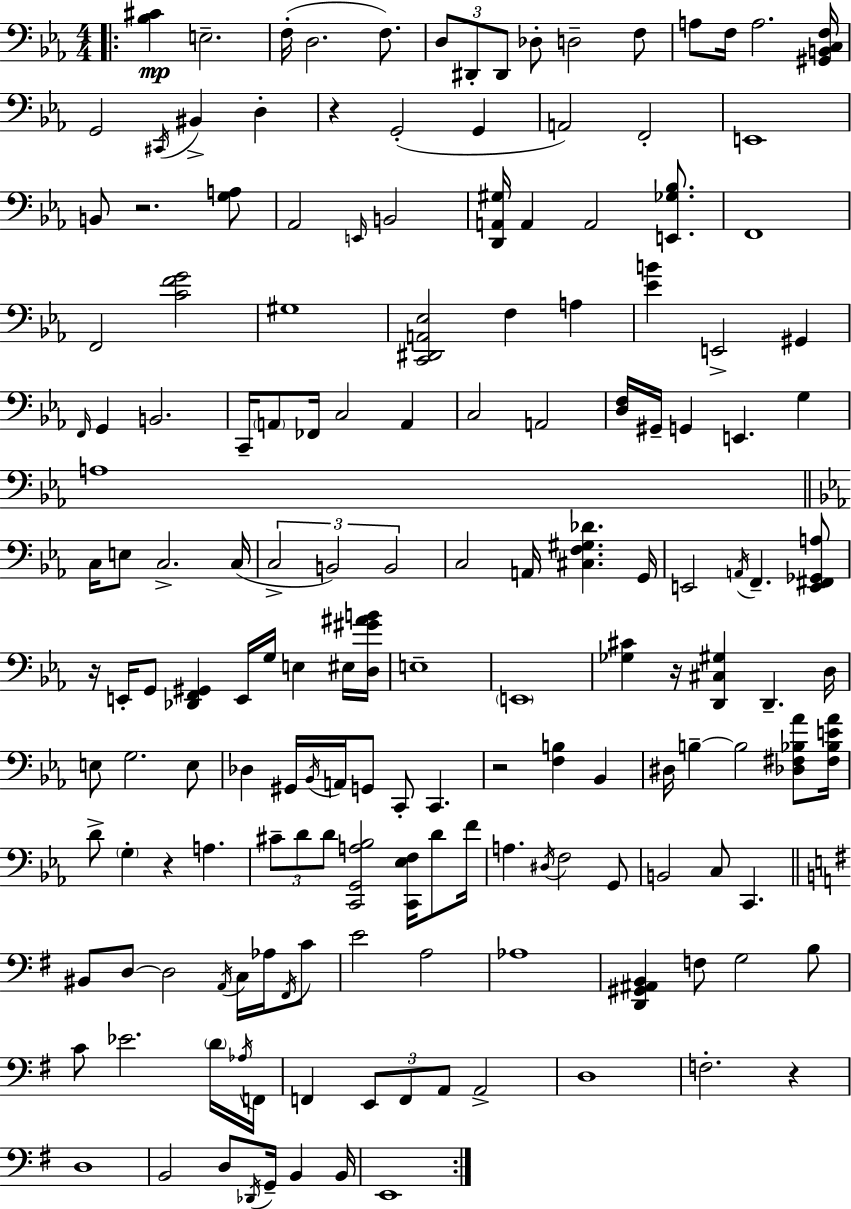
[Bb3,C#4]/q E3/h. F3/s D3/h. F3/e. 3(D3/e D#2/e D#2/e) Db3/e D3/h F3/e A3/e F3/s A3/h. [G#2,B2,C3,F3]/s G2/h {C#2/s} B#2/q D3/q R/q G2/h G2/q A2/h F2/h E2/w B2/e R/h. [G3,A3]/e Ab2/h {E2/s} B2/h [D2,A2,G#3]/s A2/q A2/h [E2,Gb3,Bb3]/e. F2/w F2/h [C4,F4,G4]/h G#3/w [C2,D#2,A2,Eb3]/h F3/q A3/q [Eb4,B4]/q E2/h G#2/q {F2/s} G2/q B2/h. C2/s A2/e Fb2/s C3/h A2/q C3/h A2/h [D3,F3]/s G#2/s G2/q E2/q. G3/q A3/w C3/s E3/e C3/h. C3/s 3(C3/h B2/h B2/h) C3/h A2/s [C#3,F3,G#3,Db4]/q. G2/s E2/h {A2/s} F2/q. [E2,F#2,Gb2,A3]/e R/s E2/s G2/e [Db2,F2,G#2]/q E2/s G3/s E3/q E#3/s [D3,G#4,A#4,B4]/s E3/w E2/w [Gb3,C#4]/q R/s [D2,C#3,G#3]/q D2/q. D3/s E3/e G3/h. E3/e Db3/q G#2/s {Bb2/s} A2/s G2/e C2/e C2/q. R/h [F3,B3]/q Bb2/q D#3/s B3/q B3/h [Db3,F#3,Bb3,Ab4]/e [F#3,Bb3,E4,Ab4]/s D4/e G3/q R/q A3/q. 3(C#4/e D4/e D4/e) [C2,G2,A3,Bb3]/h [C2,Eb3,F3]/s D4/e F4/s A3/q. {D#3/s} F3/h G2/e B2/h C3/e C2/q. B#2/e D3/e D3/h {A2/s} C3/s Ab3/s {F#2/s} C4/e E4/h A3/h Ab3/w [D2,G#2,A#2,B2]/q F3/e G3/h B3/e C4/e Eb4/h. D4/s {Ab3/s} F2/s F2/q 3(E2/e F2/e A2/e) A2/h D3/w F3/h. R/q D3/w B2/h D3/e {Db2/s} G2/s B2/q B2/s E2/w